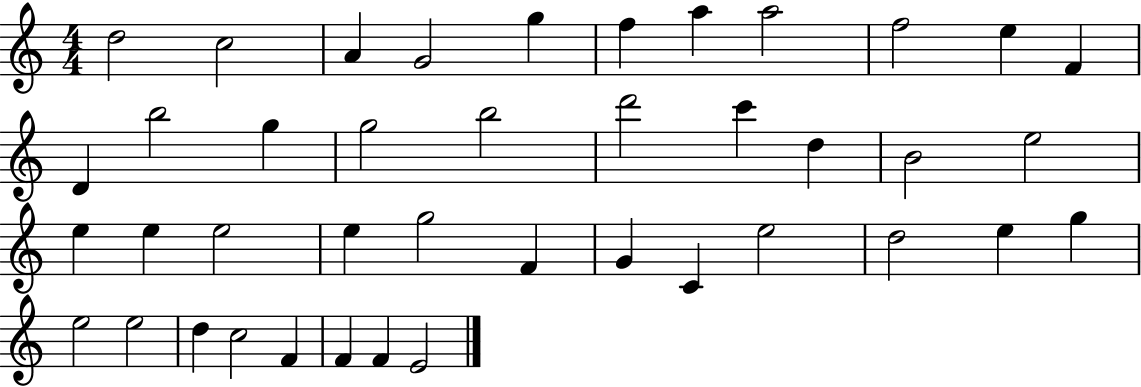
D5/h C5/h A4/q G4/h G5/q F5/q A5/q A5/h F5/h E5/q F4/q D4/q B5/h G5/q G5/h B5/h D6/h C6/q D5/q B4/h E5/h E5/q E5/q E5/h E5/q G5/h F4/q G4/q C4/q E5/h D5/h E5/q G5/q E5/h E5/h D5/q C5/h F4/q F4/q F4/q E4/h